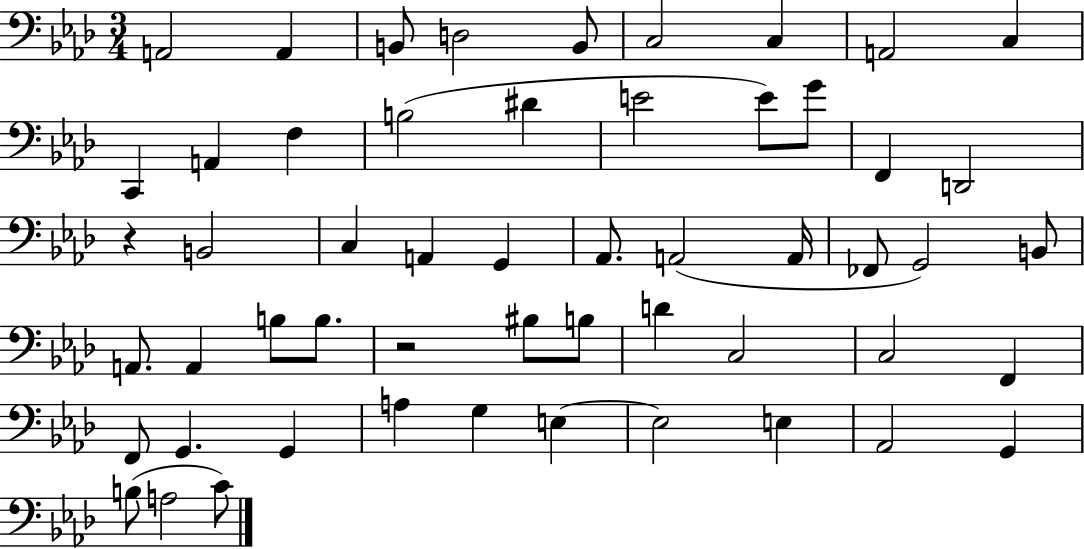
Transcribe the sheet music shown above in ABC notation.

X:1
T:
M:3/4
L:1/8
K:Ab clef=bass
=A,,4 =A,,2 | =B,, =D,4 =B,, | C,4 C,2 | =A,,4 C,2 |
C,,2 =A,,2 F,2 | (=B,4 ^D2 | =E4 =E) G | F,,2 =D,,4 |
z2 =B,,4 | C,2 =A,,2 G,,2 | A,,3/2 (=A,,4 =A,,/2 | _F,, G,,4) =B,, |
=A,,3/2 =A,,2 =B, =B,3/2 | z4 ^B, =B, | =D2 C,4 | C,4 F,,2 |
F,, G,,3 G,,2 | =A,2 G,2 =E,2- | =E,4 =E,2 | A,,4 G,,2 |
(=B, =A,4 C) |]